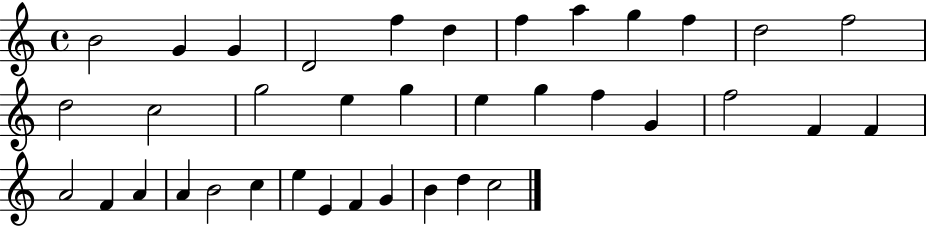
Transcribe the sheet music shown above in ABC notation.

X:1
T:
M:C
L:1/8
K:C
B4 G2 G2 | D4 f2 d2 | f2 a2 g2 f2 | d4 f4 |
d4 c4 | g4 e2 g2 | e2 g2 f2 G2 | f4 F2 F2 |
A4 F2 A2 | A2 B4 c2 | e2 E2 F2 G2 | B2 d2 c4 |]